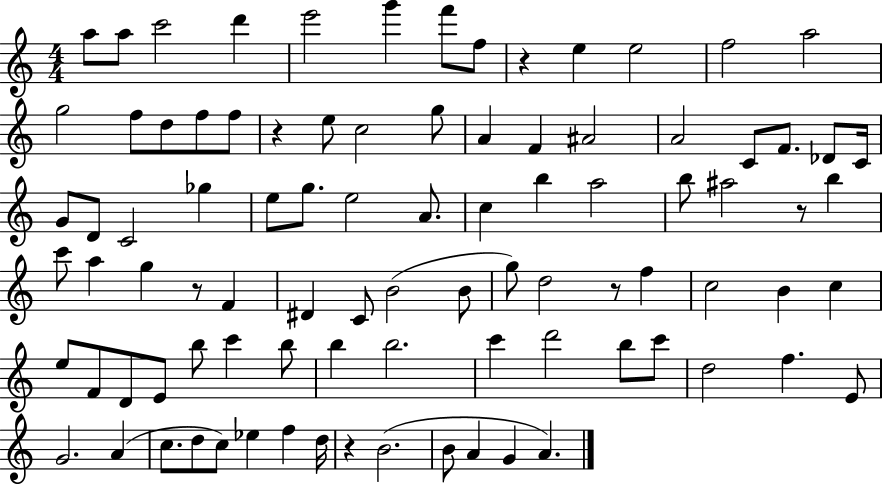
{
  \clef treble
  \numericTimeSignature
  \time 4/4
  \key c \major
  a''8 a''8 c'''2 d'''4 | e'''2 g'''4 f'''8 f''8 | r4 e''4 e''2 | f''2 a''2 | \break g''2 f''8 d''8 f''8 f''8 | r4 e''8 c''2 g''8 | a'4 f'4 ais'2 | a'2 c'8 f'8. des'8 c'16 | \break g'8 d'8 c'2 ges''4 | e''8 g''8. e''2 a'8. | c''4 b''4 a''2 | b''8 ais''2 r8 b''4 | \break c'''8 a''4 g''4 r8 f'4 | dis'4 c'8 b'2( b'8 | g''8) d''2 r8 f''4 | c''2 b'4 c''4 | \break e''8 f'8 d'8 e'8 b''8 c'''4 b''8 | b''4 b''2. | c'''4 d'''2 b''8 c'''8 | d''2 f''4. e'8 | \break g'2. a'4( | c''8. d''8 c''8) ees''4 f''4 d''16 | r4 b'2.( | b'8 a'4 g'4 a'4.) | \break \bar "|."
}